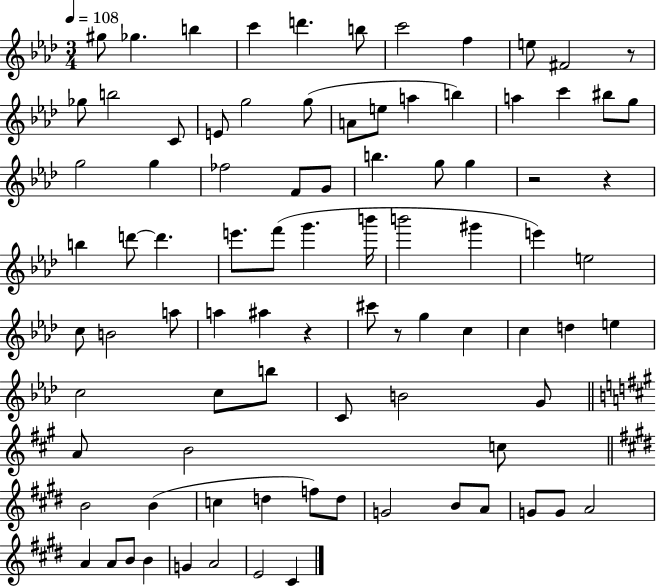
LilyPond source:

{
  \clef treble
  \numericTimeSignature
  \time 3/4
  \key aes \major
  \tempo 4 = 108
  gis''8 ges''4. b''4 | c'''4 d'''4. b''8 | c'''2 f''4 | e''8 fis'2 r8 | \break ges''8 b''2 c'8 | e'8 g''2 g''8( | a'8 e''8 a''4 b''4) | a''4 c'''4 bis''8 g''8 | \break g''2 g''4 | fes''2 f'8 g'8 | b''4. g''8 g''4 | r2 r4 | \break b''4 d'''8~ d'''4. | e'''8. f'''8( g'''4. b'''16 | b'''2 gis'''4 | e'''4) e''2 | \break c''8 b'2 a''8 | a''4 ais''4 r4 | cis'''8 r8 g''4 c''4 | c''4 d''4 e''4 | \break c''2 c''8 b''8 | c'8 b'2 g'8 | \bar "||" \break \key a \major a'8 b'2 c''8 | \bar "||" \break \key e \major b'2 b'4( | c''4 d''4 f''8) d''8 | g'2 b'8 a'8 | g'8 g'8 a'2 | \break a'4 a'8 b'8 b'4 | g'4 a'2 | e'2 cis'4 | \bar "|."
}